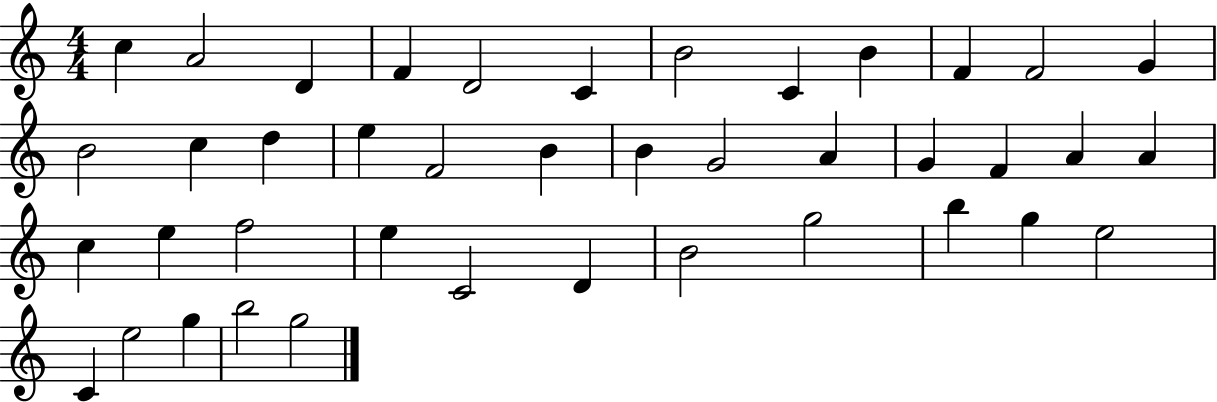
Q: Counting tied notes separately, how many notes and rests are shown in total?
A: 41